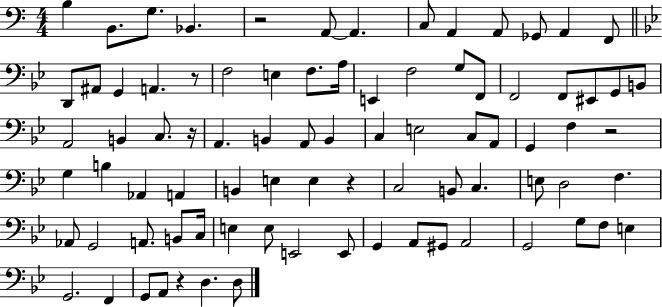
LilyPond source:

{
  \clef bass
  \numericTimeSignature
  \time 4/4
  \key c \major
  b4 b,8. g8. bes,4. | r2 a,8~ a,4. | c8 a,4 a,8 ges,8 a,4 f,8 | \bar "||" \break \key g \minor d,8 ais,8 g,4 a,4. r8 | f2 e4 f8. a16 | e,4 f2 g8 f,8 | f,2 f,8 eis,8 g,8 b,8 | \break a,2 b,4 c8. r16 | a,4. b,4 a,8 b,4 | c4 e2 c8 a,8 | g,4 f4 r2 | \break g4 b4 aes,4 a,4 | b,4 e4 e4 r4 | c2 b,8 c4. | e8 d2 f4. | \break aes,8 g,2 a,8. b,8 c16 | e4 e8 e,2 e,8 | g,4 a,8 gis,8 a,2 | g,2 g8 f8 e4 | \break g,2. f,4 | g,8 a,8 r4 d4. d8 | \bar "|."
}